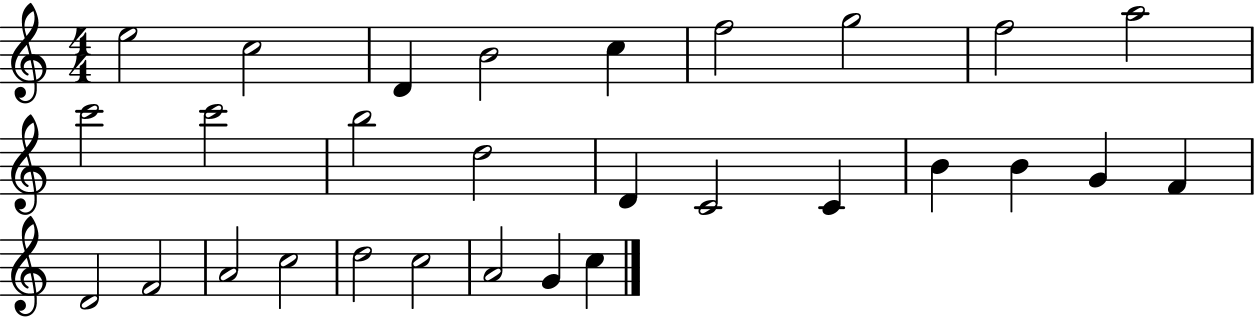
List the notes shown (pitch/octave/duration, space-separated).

E5/h C5/h D4/q B4/h C5/q F5/h G5/h F5/h A5/h C6/h C6/h B5/h D5/h D4/q C4/h C4/q B4/q B4/q G4/q F4/q D4/h F4/h A4/h C5/h D5/h C5/h A4/h G4/q C5/q